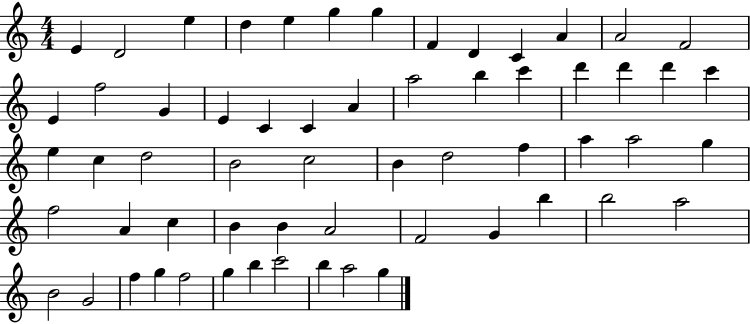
E4/q D4/h E5/q D5/q E5/q G5/q G5/q F4/q D4/q C4/q A4/q A4/h F4/h E4/q F5/h G4/q E4/q C4/q C4/q A4/q A5/h B5/q C6/q D6/q D6/q D6/q C6/q E5/q C5/q D5/h B4/h C5/h B4/q D5/h F5/q A5/q A5/h G5/q F5/h A4/q C5/q B4/q B4/q A4/h F4/h G4/q B5/q B5/h A5/h B4/h G4/h F5/q G5/q F5/h G5/q B5/q C6/h B5/q A5/h G5/q